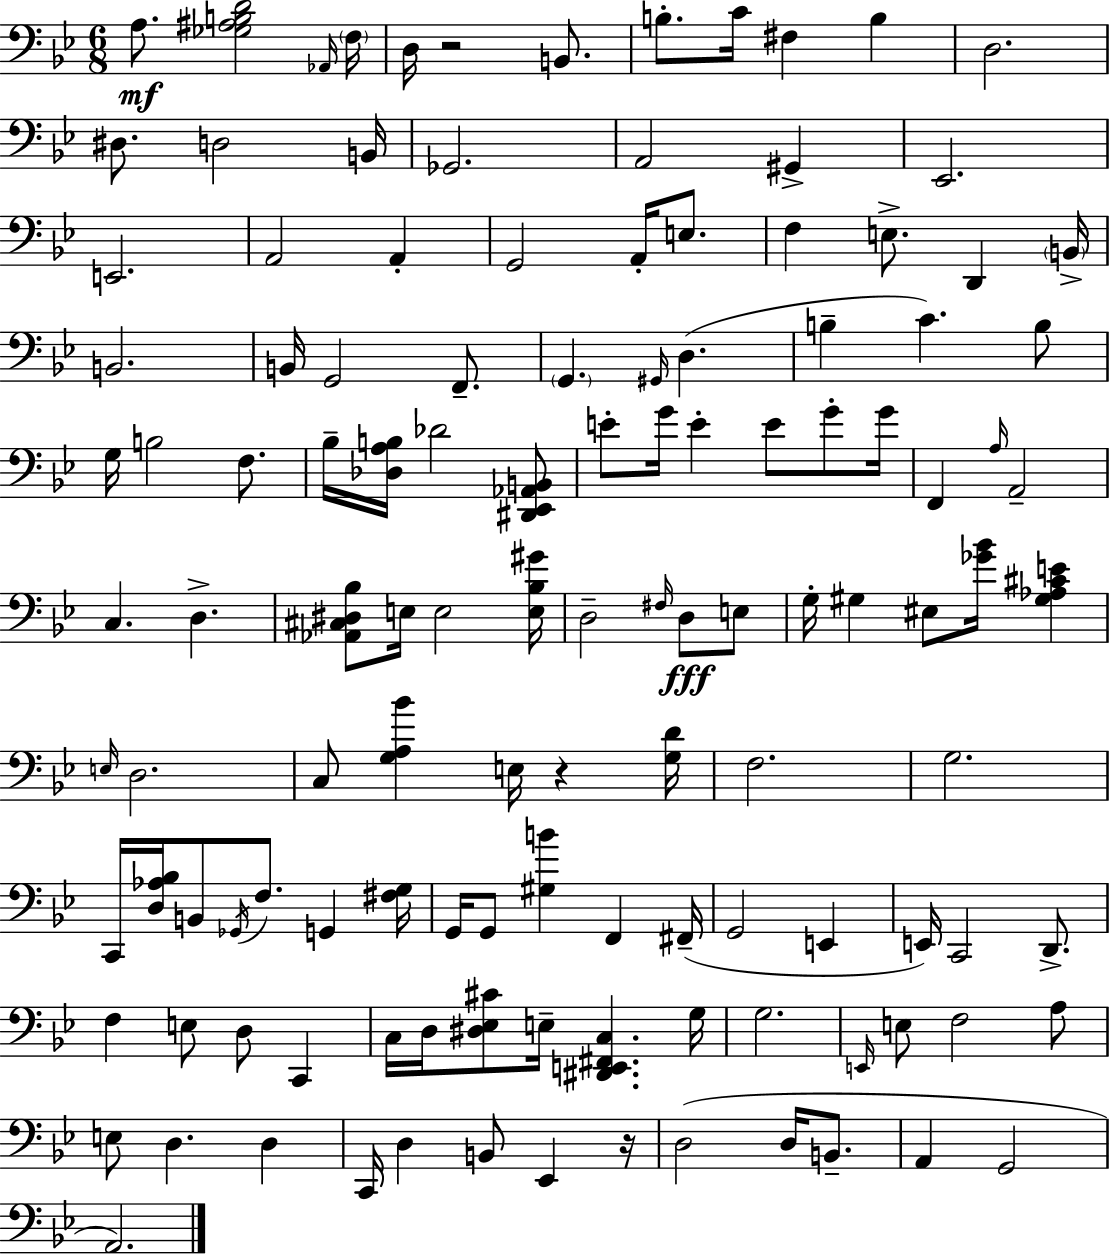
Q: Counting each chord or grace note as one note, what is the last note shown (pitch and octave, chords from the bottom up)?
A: A2